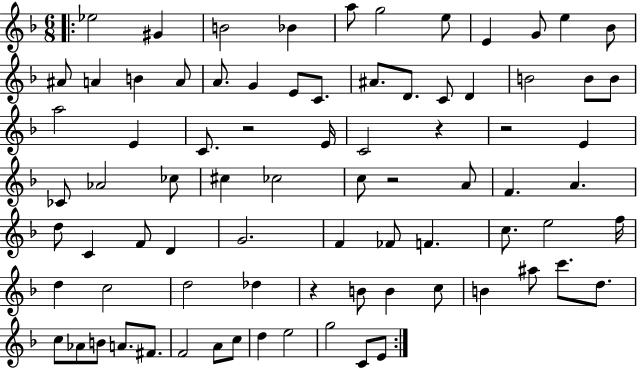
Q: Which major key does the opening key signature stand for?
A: F major